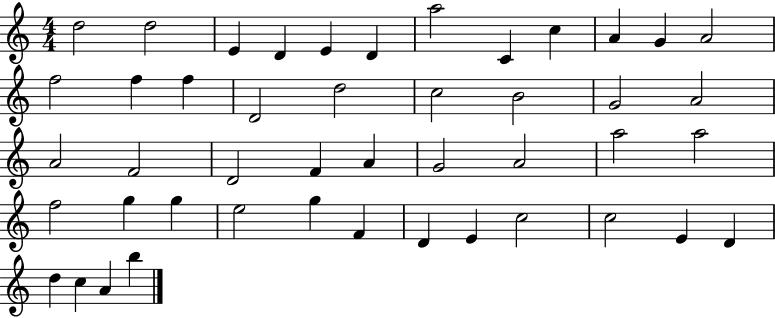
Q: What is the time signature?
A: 4/4